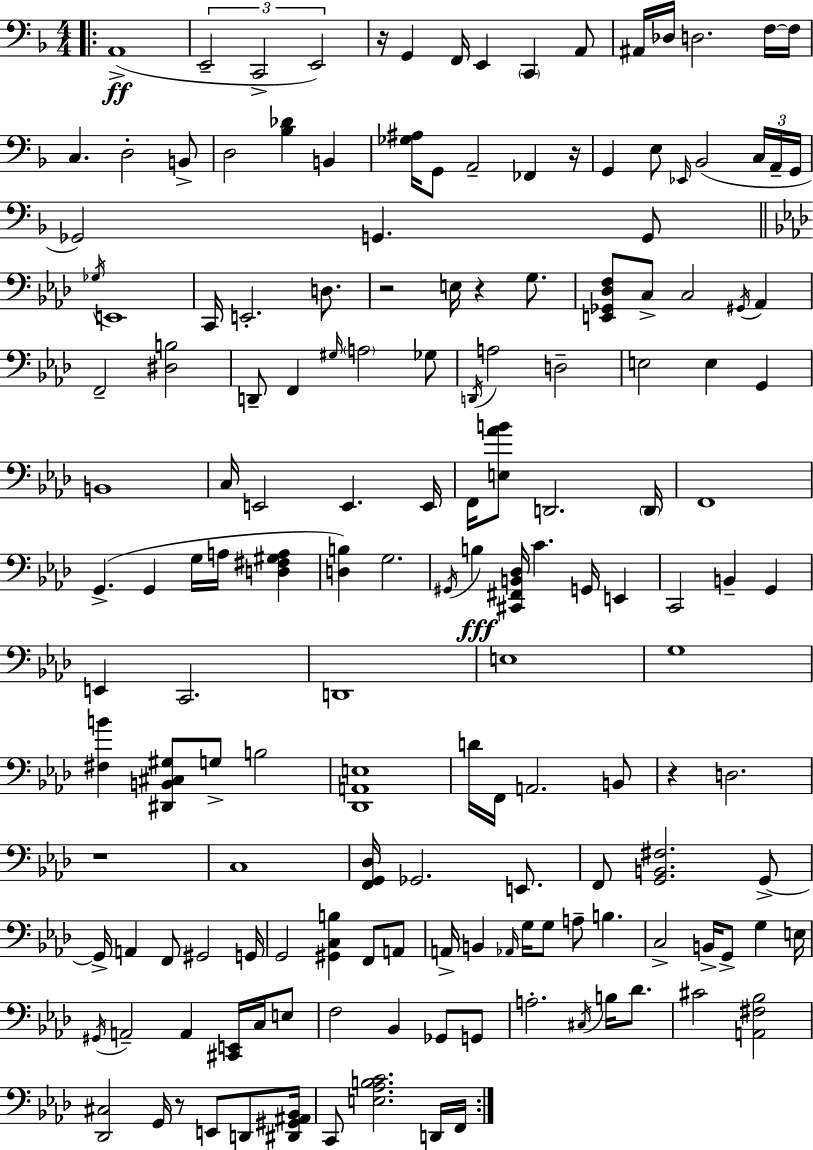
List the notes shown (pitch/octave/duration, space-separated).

A2/w 3(E2/h C2/h E2/h) R/s G2/q F2/s E2/q C2/q A2/e A#2/s Db3/s D3/h. F3/s F3/s C3/q. D3/h B2/e D3/h [Bb3,Db4]/q B2/q [Gb3,A#3]/s G2/e A2/h Fb2/q R/s G2/q E3/e {Eb2/s} Bb2/h 3(C3/s A2/s G2/s) Gb2/h G2/q. G2/e {Gb3/s} E2/w C2/s E2/h. D3/e. R/h E3/s R/q G3/e. [E2,Gb2,Db3,F3]/e C3/e C3/h {G#2/s} Ab2/q F2/h [D#3,B3]/h D2/e F2/q {G#3/s} A3/h Gb3/e {D2/s} A3/h D3/h E3/h E3/q G2/q B2/w C3/s E2/h E2/q. E2/s F2/s [E3,Ab4,B4]/e D2/h. D2/s F2/w G2/q. G2/q G3/s A3/s [D3,F#3,G#3,A3]/q [D3,B3]/q G3/h. {G#2/s} B3/q [C#2,F#2,B2,Db3]/s C4/q. G2/s E2/q C2/h B2/q G2/q E2/q C2/h. D2/w E3/w G3/w [F#3,B4]/q [D#2,B2,C#3,G#3]/e G3/e B3/h [Db2,A2,E3]/w D4/s F2/s A2/h. B2/e R/q D3/h. R/w C3/w [F2,G2,Db3]/s Gb2/h. E2/e. F2/e [G2,B2,F#3]/h. G2/e G2/s A2/q F2/e G#2/h G2/s G2/h [G#2,C3,B3]/q F2/e A2/e A2/s B2/q {Ab2/s} G3/s G3/e A3/e B3/q. C3/h B2/s G2/e G3/q E3/s {G#2/s} A2/h A2/q [C#2,E2]/s C3/s E3/e F3/h Bb2/q Gb2/e G2/e A3/h. {C#3/s} B3/s Db4/e. C#4/h [A2,F#3,Bb3]/h [Db2,C#3]/h G2/s R/e E2/e D2/e [D#2,G#2,A#2,Bb2]/s C2/e [E3,Ab3,B3,C4]/h. D2/s F2/s